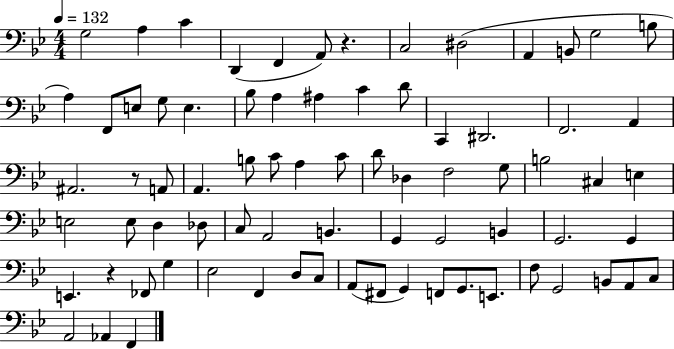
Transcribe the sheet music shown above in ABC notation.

X:1
T:
M:4/4
L:1/8
Q:1/4=132
K:Bb clef=bass
G,4 A,2 C2 | (D,,2 F,,2 A,,) z3 | C,4 (^D,4 | A,,2 =B,, G,4 =B, |
A,2) F,, =E, G, =E,3 | B, A,2 ^A,2 C2 D | C,,2 ^D,,6 | F,,6 A,,2 |
^A,,6 z =A,, | A,,3 =B, C A,2 C | D _D,2 F,4 G, | =B,4 ^C,2 =E,2 |
=E,4 =E, D,2 _D, | C, A,,4 =B,,3 | G,,2 G,,4 =B,,2 | G,,6 G,,2 |
=E,,3 z2 _F,, G,2 | E,4 F,,2 D, C, | (A,, ^F,, G,,2) =F,, G,,3/2 =E,,3/2 | F, G,,4 =B,, A,, C, |
A,,4 _A,,2 F,,2 |]